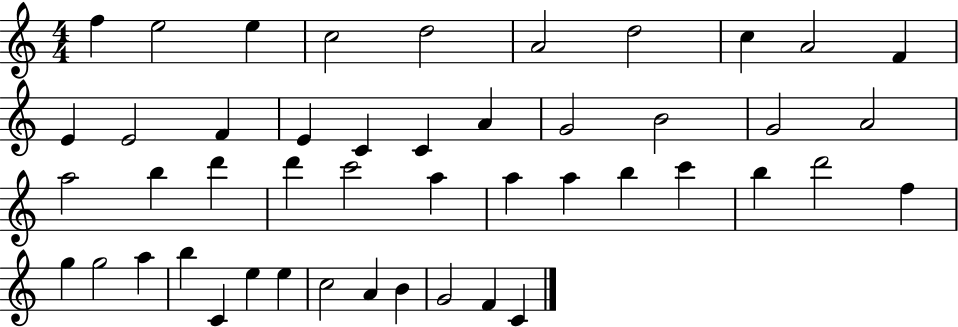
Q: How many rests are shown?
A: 0